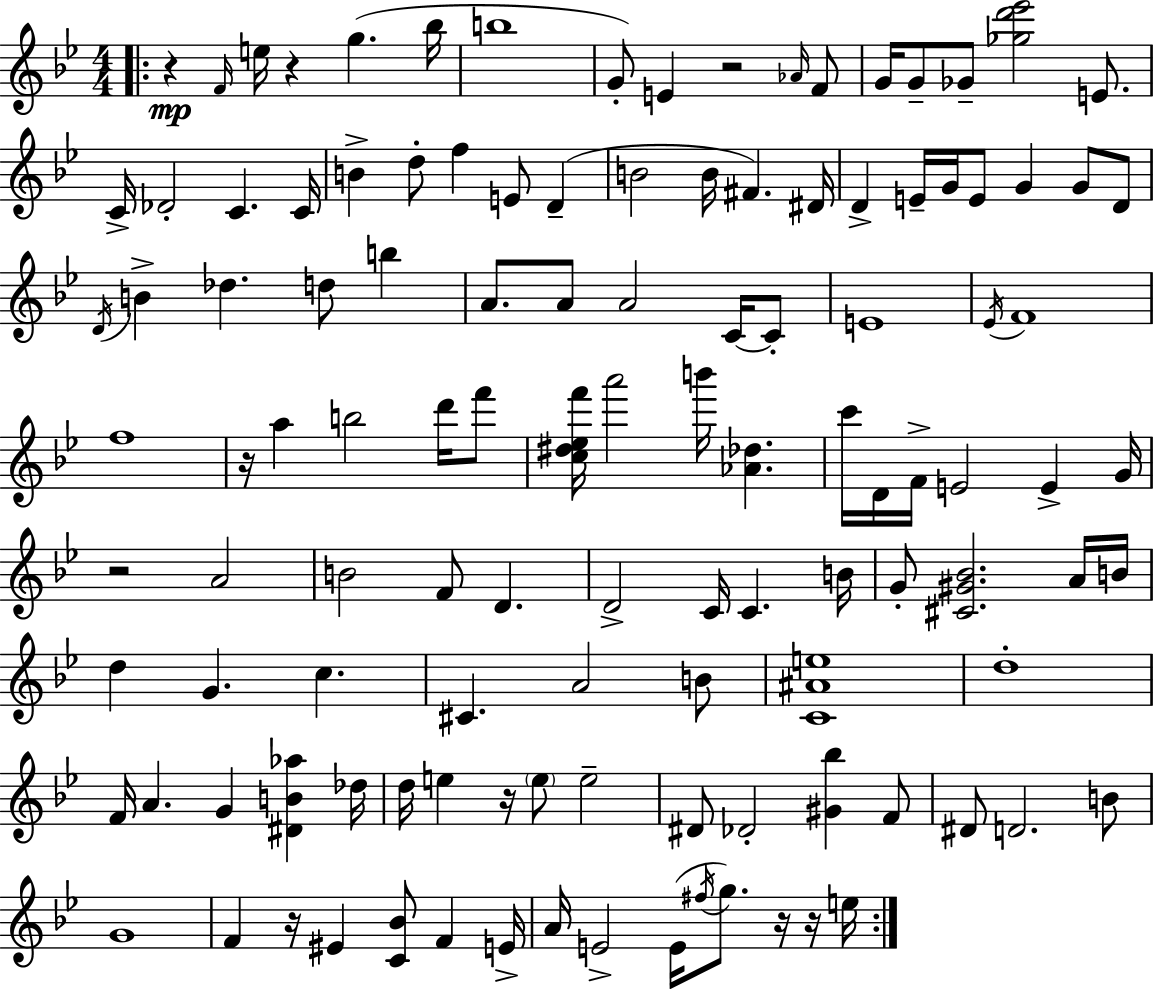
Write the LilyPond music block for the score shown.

{
  \clef treble
  \numericTimeSignature
  \time 4/4
  \key bes \major
  \repeat volta 2 { \bar ".|:" r4\mp \grace { f'16 } e''16 r4 g''4.( bes''16 | b''1 | g'8-.) e'4 r2 \grace { aes'16 } f'8 | g'16 g'8-- ges'8-- <ges'' d''' ees'''>2 e'8. | \break c'16-> des'2-. c'4. c'16 | b'4-> d''8-. f''4 e'8 d'4--( | b'2 b'16 fis'4.) dis'16 | d'4-> e'16-- g'16 e'8 g'4 g'8 d'8 | \break \acciaccatura { d'16 } b'4-> des''4. d''8 b''4 | a'8. a'8 a'2 c'16~ c'8-. | e'1 | \acciaccatura { ees'16 } f'1 | \break f''1 | r16 a''4 b''2 d'''16 f'''8 | <c'' dis'' ees'' f'''>16 a'''2 b'''16 <aes' des''>4. | c'''16 d'16 f'16-> e'2 e'4-> g'16 | \break r2 a'2 | b'2 f'8 d'4. | d'2-> c'16 c'4. b'16 | g'8-. <cis' gis' bes'>2. a'16 b'16 | \break d''4 g'4. c''4. | cis'4. a'2 b'8 | <c' ais' e''>1 | d''1-. | \break f'16 a'4. g'4 <dis' b' aes''>4 des''16 | d''16 e''4 r16 \parenthesize e''8 e''2-- | dis'8 des'2-. <gis' bes''>4 f'8 | dis'8 d'2. b'8 | \break g'1 | f'4 r16 eis'4 <c' bes'>8 f'4 e'16-> | a'16 e'2-> e'16( \acciaccatura { fis''16 } g''8.) r16 r16 e''16 | }
}